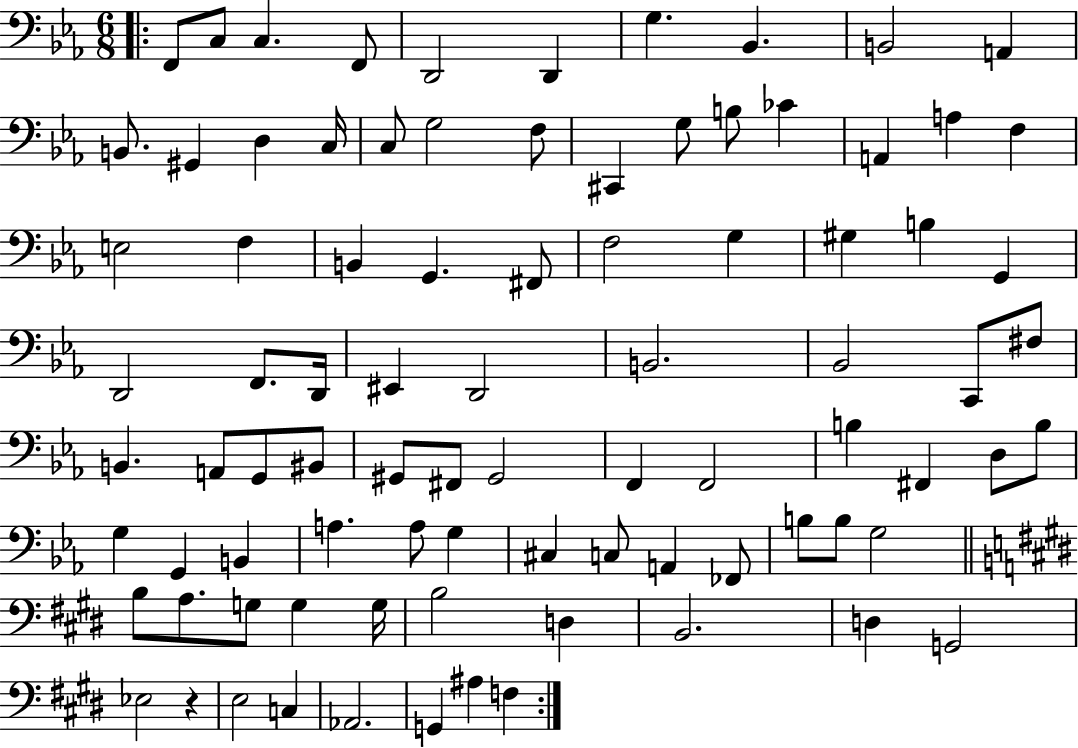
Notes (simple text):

F2/e C3/e C3/q. F2/e D2/h D2/q G3/q. Bb2/q. B2/h A2/q B2/e. G#2/q D3/q C3/s C3/e G3/h F3/e C#2/q G3/e B3/e Cb4/q A2/q A3/q F3/q E3/h F3/q B2/q G2/q. F#2/e F3/h G3/q G#3/q B3/q G2/q D2/h F2/e. D2/s E#2/q D2/h B2/h. Bb2/h C2/e F#3/e B2/q. A2/e G2/e B#2/e G#2/e F#2/e G#2/h F2/q F2/h B3/q F#2/q D3/e B3/e G3/q G2/q B2/q A3/q. A3/e G3/q C#3/q C3/e A2/q Fb2/e B3/e B3/e G3/h B3/e A3/e. G3/e G3/q G3/s B3/h D3/q B2/h. D3/q G2/h Eb3/h R/q E3/h C3/q Ab2/h. G2/q A#3/q F3/q